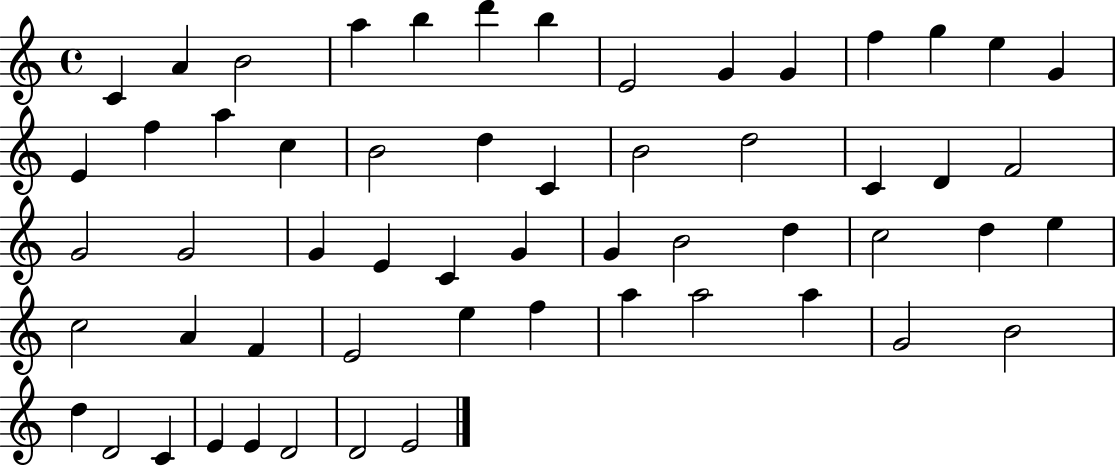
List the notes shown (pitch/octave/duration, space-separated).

C4/q A4/q B4/h A5/q B5/q D6/q B5/q E4/h G4/q G4/q F5/q G5/q E5/q G4/q E4/q F5/q A5/q C5/q B4/h D5/q C4/q B4/h D5/h C4/q D4/q F4/h G4/h G4/h G4/q E4/q C4/q G4/q G4/q B4/h D5/q C5/h D5/q E5/q C5/h A4/q F4/q E4/h E5/q F5/q A5/q A5/h A5/q G4/h B4/h D5/q D4/h C4/q E4/q E4/q D4/h D4/h E4/h